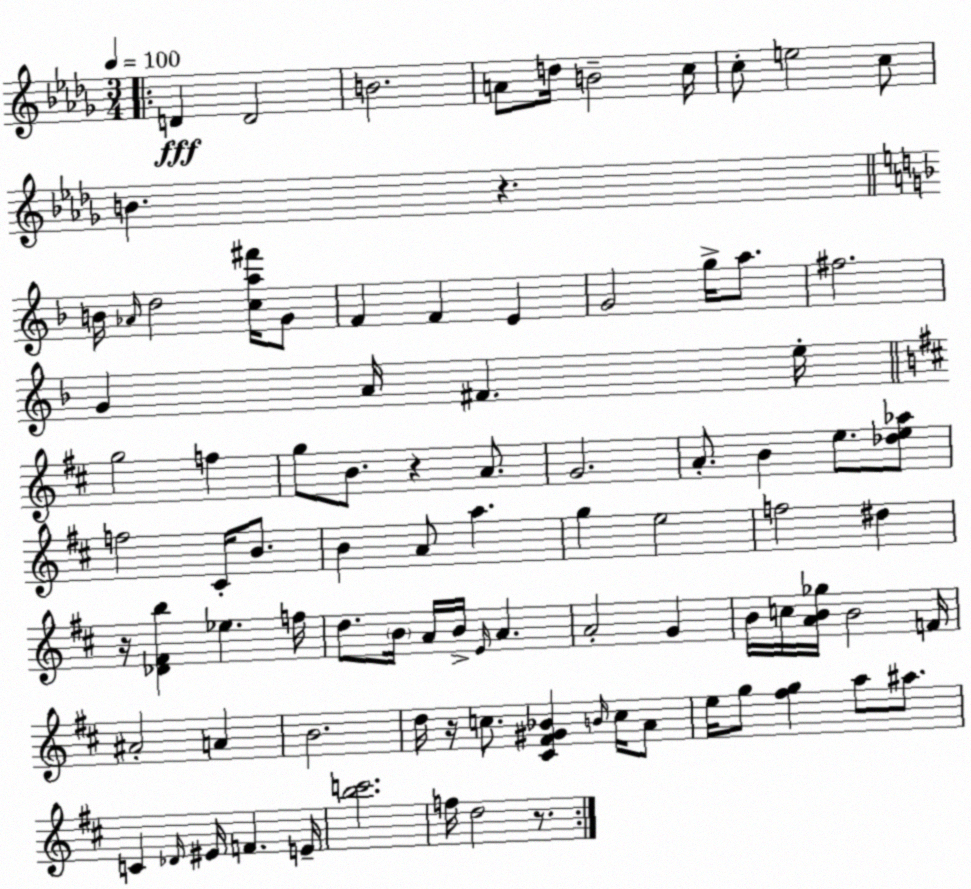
X:1
T:
M:3/4
L:1/8
Q:1/4=100
K:Bbm
|: !fff!=D2 =D4 | =B6 | =A =d/2 !tenuto!=B4 c/2 | .c =e4 c |
=B3 z3 ||
K:F
=B/2 {_A/2} d4 [c=a^f']/2 G | F2 F2 E2 | G4 !accent!g/2 a3/2 | ^f6 |
G2 A/2 ^F3 .e/2 ||
K:D
g4 =f2 | g B3/2 z2 A3/2 | G6 | .A3/2 B2 e3/2 [_de_a] |
=f4 .C/2 B3/2 | B2 A a3 | g2 e4 | =f4 ^d2 |
z/2 [_DFb]2 _e3 =f/2 | d3/2 B/2 A/2 !accent!B/2 {E/2} A3 | .A4 G2 | B/2 =c/2 [AB_g]/2 B4 =F/2 |
.^A4 =A2 | B6 | d/2 z/2 =c3/2 [^CF^G_B]2 {=B/2} =c/2 A | e/2 g [fg]2 a ^a3/2 |
=C2 {_D/2} ^E/2 =F3 !tenuto!=E/2 | [b=c']6 | =f/2 d4 z3/2 :|